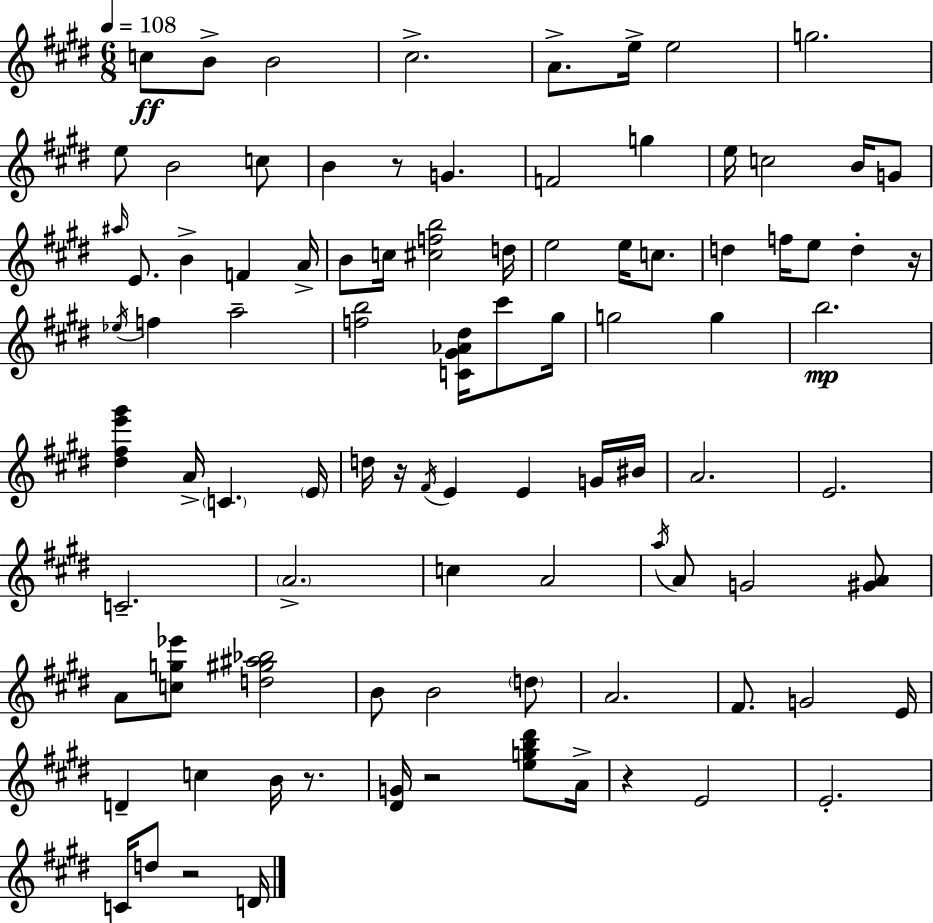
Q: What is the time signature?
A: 6/8